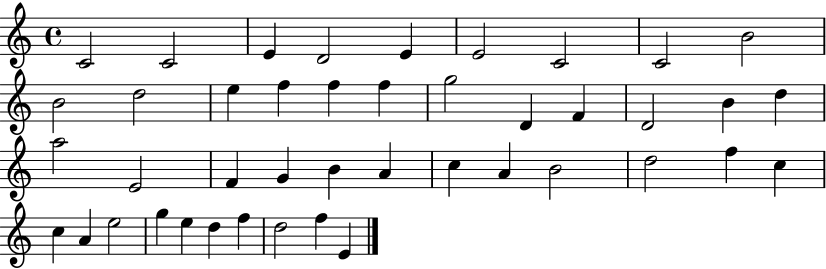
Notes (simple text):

C4/h C4/h E4/q D4/h E4/q E4/h C4/h C4/h B4/h B4/h D5/h E5/q F5/q F5/q F5/q G5/h D4/q F4/q D4/h B4/q D5/q A5/h E4/h F4/q G4/q B4/q A4/q C5/q A4/q B4/h D5/h F5/q C5/q C5/q A4/q E5/h G5/q E5/q D5/q F5/q D5/h F5/q E4/q